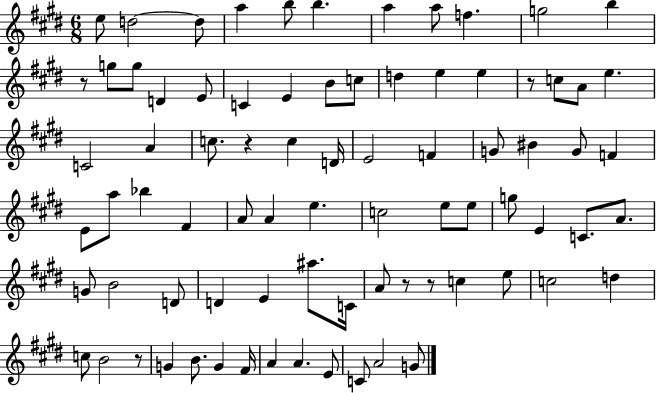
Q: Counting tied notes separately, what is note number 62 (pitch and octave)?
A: D5